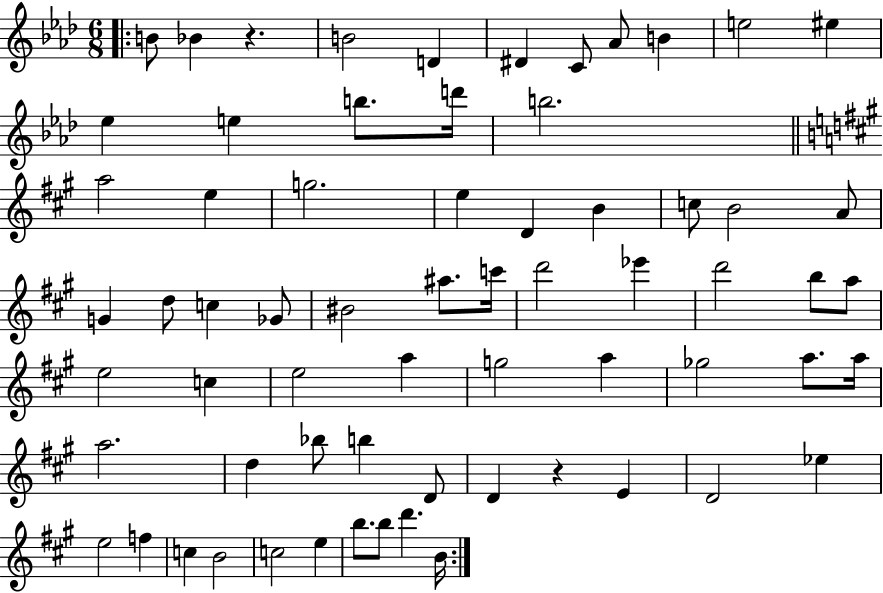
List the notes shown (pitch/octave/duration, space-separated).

B4/e Bb4/q R/q. B4/h D4/q D#4/q C4/e Ab4/e B4/q E5/h E#5/q Eb5/q E5/q B5/e. D6/s B5/h. A5/h E5/q G5/h. E5/q D4/q B4/q C5/e B4/h A4/e G4/q D5/e C5/q Gb4/e B#4/h A#5/e. C6/s D6/h Eb6/q D6/h B5/e A5/e E5/h C5/q E5/h A5/q G5/h A5/q Gb5/h A5/e. A5/s A5/h. D5/q Bb5/e B5/q D4/e D4/q R/q E4/q D4/h Eb5/q E5/h F5/q C5/q B4/h C5/h E5/q B5/e. B5/e D6/q. B4/s